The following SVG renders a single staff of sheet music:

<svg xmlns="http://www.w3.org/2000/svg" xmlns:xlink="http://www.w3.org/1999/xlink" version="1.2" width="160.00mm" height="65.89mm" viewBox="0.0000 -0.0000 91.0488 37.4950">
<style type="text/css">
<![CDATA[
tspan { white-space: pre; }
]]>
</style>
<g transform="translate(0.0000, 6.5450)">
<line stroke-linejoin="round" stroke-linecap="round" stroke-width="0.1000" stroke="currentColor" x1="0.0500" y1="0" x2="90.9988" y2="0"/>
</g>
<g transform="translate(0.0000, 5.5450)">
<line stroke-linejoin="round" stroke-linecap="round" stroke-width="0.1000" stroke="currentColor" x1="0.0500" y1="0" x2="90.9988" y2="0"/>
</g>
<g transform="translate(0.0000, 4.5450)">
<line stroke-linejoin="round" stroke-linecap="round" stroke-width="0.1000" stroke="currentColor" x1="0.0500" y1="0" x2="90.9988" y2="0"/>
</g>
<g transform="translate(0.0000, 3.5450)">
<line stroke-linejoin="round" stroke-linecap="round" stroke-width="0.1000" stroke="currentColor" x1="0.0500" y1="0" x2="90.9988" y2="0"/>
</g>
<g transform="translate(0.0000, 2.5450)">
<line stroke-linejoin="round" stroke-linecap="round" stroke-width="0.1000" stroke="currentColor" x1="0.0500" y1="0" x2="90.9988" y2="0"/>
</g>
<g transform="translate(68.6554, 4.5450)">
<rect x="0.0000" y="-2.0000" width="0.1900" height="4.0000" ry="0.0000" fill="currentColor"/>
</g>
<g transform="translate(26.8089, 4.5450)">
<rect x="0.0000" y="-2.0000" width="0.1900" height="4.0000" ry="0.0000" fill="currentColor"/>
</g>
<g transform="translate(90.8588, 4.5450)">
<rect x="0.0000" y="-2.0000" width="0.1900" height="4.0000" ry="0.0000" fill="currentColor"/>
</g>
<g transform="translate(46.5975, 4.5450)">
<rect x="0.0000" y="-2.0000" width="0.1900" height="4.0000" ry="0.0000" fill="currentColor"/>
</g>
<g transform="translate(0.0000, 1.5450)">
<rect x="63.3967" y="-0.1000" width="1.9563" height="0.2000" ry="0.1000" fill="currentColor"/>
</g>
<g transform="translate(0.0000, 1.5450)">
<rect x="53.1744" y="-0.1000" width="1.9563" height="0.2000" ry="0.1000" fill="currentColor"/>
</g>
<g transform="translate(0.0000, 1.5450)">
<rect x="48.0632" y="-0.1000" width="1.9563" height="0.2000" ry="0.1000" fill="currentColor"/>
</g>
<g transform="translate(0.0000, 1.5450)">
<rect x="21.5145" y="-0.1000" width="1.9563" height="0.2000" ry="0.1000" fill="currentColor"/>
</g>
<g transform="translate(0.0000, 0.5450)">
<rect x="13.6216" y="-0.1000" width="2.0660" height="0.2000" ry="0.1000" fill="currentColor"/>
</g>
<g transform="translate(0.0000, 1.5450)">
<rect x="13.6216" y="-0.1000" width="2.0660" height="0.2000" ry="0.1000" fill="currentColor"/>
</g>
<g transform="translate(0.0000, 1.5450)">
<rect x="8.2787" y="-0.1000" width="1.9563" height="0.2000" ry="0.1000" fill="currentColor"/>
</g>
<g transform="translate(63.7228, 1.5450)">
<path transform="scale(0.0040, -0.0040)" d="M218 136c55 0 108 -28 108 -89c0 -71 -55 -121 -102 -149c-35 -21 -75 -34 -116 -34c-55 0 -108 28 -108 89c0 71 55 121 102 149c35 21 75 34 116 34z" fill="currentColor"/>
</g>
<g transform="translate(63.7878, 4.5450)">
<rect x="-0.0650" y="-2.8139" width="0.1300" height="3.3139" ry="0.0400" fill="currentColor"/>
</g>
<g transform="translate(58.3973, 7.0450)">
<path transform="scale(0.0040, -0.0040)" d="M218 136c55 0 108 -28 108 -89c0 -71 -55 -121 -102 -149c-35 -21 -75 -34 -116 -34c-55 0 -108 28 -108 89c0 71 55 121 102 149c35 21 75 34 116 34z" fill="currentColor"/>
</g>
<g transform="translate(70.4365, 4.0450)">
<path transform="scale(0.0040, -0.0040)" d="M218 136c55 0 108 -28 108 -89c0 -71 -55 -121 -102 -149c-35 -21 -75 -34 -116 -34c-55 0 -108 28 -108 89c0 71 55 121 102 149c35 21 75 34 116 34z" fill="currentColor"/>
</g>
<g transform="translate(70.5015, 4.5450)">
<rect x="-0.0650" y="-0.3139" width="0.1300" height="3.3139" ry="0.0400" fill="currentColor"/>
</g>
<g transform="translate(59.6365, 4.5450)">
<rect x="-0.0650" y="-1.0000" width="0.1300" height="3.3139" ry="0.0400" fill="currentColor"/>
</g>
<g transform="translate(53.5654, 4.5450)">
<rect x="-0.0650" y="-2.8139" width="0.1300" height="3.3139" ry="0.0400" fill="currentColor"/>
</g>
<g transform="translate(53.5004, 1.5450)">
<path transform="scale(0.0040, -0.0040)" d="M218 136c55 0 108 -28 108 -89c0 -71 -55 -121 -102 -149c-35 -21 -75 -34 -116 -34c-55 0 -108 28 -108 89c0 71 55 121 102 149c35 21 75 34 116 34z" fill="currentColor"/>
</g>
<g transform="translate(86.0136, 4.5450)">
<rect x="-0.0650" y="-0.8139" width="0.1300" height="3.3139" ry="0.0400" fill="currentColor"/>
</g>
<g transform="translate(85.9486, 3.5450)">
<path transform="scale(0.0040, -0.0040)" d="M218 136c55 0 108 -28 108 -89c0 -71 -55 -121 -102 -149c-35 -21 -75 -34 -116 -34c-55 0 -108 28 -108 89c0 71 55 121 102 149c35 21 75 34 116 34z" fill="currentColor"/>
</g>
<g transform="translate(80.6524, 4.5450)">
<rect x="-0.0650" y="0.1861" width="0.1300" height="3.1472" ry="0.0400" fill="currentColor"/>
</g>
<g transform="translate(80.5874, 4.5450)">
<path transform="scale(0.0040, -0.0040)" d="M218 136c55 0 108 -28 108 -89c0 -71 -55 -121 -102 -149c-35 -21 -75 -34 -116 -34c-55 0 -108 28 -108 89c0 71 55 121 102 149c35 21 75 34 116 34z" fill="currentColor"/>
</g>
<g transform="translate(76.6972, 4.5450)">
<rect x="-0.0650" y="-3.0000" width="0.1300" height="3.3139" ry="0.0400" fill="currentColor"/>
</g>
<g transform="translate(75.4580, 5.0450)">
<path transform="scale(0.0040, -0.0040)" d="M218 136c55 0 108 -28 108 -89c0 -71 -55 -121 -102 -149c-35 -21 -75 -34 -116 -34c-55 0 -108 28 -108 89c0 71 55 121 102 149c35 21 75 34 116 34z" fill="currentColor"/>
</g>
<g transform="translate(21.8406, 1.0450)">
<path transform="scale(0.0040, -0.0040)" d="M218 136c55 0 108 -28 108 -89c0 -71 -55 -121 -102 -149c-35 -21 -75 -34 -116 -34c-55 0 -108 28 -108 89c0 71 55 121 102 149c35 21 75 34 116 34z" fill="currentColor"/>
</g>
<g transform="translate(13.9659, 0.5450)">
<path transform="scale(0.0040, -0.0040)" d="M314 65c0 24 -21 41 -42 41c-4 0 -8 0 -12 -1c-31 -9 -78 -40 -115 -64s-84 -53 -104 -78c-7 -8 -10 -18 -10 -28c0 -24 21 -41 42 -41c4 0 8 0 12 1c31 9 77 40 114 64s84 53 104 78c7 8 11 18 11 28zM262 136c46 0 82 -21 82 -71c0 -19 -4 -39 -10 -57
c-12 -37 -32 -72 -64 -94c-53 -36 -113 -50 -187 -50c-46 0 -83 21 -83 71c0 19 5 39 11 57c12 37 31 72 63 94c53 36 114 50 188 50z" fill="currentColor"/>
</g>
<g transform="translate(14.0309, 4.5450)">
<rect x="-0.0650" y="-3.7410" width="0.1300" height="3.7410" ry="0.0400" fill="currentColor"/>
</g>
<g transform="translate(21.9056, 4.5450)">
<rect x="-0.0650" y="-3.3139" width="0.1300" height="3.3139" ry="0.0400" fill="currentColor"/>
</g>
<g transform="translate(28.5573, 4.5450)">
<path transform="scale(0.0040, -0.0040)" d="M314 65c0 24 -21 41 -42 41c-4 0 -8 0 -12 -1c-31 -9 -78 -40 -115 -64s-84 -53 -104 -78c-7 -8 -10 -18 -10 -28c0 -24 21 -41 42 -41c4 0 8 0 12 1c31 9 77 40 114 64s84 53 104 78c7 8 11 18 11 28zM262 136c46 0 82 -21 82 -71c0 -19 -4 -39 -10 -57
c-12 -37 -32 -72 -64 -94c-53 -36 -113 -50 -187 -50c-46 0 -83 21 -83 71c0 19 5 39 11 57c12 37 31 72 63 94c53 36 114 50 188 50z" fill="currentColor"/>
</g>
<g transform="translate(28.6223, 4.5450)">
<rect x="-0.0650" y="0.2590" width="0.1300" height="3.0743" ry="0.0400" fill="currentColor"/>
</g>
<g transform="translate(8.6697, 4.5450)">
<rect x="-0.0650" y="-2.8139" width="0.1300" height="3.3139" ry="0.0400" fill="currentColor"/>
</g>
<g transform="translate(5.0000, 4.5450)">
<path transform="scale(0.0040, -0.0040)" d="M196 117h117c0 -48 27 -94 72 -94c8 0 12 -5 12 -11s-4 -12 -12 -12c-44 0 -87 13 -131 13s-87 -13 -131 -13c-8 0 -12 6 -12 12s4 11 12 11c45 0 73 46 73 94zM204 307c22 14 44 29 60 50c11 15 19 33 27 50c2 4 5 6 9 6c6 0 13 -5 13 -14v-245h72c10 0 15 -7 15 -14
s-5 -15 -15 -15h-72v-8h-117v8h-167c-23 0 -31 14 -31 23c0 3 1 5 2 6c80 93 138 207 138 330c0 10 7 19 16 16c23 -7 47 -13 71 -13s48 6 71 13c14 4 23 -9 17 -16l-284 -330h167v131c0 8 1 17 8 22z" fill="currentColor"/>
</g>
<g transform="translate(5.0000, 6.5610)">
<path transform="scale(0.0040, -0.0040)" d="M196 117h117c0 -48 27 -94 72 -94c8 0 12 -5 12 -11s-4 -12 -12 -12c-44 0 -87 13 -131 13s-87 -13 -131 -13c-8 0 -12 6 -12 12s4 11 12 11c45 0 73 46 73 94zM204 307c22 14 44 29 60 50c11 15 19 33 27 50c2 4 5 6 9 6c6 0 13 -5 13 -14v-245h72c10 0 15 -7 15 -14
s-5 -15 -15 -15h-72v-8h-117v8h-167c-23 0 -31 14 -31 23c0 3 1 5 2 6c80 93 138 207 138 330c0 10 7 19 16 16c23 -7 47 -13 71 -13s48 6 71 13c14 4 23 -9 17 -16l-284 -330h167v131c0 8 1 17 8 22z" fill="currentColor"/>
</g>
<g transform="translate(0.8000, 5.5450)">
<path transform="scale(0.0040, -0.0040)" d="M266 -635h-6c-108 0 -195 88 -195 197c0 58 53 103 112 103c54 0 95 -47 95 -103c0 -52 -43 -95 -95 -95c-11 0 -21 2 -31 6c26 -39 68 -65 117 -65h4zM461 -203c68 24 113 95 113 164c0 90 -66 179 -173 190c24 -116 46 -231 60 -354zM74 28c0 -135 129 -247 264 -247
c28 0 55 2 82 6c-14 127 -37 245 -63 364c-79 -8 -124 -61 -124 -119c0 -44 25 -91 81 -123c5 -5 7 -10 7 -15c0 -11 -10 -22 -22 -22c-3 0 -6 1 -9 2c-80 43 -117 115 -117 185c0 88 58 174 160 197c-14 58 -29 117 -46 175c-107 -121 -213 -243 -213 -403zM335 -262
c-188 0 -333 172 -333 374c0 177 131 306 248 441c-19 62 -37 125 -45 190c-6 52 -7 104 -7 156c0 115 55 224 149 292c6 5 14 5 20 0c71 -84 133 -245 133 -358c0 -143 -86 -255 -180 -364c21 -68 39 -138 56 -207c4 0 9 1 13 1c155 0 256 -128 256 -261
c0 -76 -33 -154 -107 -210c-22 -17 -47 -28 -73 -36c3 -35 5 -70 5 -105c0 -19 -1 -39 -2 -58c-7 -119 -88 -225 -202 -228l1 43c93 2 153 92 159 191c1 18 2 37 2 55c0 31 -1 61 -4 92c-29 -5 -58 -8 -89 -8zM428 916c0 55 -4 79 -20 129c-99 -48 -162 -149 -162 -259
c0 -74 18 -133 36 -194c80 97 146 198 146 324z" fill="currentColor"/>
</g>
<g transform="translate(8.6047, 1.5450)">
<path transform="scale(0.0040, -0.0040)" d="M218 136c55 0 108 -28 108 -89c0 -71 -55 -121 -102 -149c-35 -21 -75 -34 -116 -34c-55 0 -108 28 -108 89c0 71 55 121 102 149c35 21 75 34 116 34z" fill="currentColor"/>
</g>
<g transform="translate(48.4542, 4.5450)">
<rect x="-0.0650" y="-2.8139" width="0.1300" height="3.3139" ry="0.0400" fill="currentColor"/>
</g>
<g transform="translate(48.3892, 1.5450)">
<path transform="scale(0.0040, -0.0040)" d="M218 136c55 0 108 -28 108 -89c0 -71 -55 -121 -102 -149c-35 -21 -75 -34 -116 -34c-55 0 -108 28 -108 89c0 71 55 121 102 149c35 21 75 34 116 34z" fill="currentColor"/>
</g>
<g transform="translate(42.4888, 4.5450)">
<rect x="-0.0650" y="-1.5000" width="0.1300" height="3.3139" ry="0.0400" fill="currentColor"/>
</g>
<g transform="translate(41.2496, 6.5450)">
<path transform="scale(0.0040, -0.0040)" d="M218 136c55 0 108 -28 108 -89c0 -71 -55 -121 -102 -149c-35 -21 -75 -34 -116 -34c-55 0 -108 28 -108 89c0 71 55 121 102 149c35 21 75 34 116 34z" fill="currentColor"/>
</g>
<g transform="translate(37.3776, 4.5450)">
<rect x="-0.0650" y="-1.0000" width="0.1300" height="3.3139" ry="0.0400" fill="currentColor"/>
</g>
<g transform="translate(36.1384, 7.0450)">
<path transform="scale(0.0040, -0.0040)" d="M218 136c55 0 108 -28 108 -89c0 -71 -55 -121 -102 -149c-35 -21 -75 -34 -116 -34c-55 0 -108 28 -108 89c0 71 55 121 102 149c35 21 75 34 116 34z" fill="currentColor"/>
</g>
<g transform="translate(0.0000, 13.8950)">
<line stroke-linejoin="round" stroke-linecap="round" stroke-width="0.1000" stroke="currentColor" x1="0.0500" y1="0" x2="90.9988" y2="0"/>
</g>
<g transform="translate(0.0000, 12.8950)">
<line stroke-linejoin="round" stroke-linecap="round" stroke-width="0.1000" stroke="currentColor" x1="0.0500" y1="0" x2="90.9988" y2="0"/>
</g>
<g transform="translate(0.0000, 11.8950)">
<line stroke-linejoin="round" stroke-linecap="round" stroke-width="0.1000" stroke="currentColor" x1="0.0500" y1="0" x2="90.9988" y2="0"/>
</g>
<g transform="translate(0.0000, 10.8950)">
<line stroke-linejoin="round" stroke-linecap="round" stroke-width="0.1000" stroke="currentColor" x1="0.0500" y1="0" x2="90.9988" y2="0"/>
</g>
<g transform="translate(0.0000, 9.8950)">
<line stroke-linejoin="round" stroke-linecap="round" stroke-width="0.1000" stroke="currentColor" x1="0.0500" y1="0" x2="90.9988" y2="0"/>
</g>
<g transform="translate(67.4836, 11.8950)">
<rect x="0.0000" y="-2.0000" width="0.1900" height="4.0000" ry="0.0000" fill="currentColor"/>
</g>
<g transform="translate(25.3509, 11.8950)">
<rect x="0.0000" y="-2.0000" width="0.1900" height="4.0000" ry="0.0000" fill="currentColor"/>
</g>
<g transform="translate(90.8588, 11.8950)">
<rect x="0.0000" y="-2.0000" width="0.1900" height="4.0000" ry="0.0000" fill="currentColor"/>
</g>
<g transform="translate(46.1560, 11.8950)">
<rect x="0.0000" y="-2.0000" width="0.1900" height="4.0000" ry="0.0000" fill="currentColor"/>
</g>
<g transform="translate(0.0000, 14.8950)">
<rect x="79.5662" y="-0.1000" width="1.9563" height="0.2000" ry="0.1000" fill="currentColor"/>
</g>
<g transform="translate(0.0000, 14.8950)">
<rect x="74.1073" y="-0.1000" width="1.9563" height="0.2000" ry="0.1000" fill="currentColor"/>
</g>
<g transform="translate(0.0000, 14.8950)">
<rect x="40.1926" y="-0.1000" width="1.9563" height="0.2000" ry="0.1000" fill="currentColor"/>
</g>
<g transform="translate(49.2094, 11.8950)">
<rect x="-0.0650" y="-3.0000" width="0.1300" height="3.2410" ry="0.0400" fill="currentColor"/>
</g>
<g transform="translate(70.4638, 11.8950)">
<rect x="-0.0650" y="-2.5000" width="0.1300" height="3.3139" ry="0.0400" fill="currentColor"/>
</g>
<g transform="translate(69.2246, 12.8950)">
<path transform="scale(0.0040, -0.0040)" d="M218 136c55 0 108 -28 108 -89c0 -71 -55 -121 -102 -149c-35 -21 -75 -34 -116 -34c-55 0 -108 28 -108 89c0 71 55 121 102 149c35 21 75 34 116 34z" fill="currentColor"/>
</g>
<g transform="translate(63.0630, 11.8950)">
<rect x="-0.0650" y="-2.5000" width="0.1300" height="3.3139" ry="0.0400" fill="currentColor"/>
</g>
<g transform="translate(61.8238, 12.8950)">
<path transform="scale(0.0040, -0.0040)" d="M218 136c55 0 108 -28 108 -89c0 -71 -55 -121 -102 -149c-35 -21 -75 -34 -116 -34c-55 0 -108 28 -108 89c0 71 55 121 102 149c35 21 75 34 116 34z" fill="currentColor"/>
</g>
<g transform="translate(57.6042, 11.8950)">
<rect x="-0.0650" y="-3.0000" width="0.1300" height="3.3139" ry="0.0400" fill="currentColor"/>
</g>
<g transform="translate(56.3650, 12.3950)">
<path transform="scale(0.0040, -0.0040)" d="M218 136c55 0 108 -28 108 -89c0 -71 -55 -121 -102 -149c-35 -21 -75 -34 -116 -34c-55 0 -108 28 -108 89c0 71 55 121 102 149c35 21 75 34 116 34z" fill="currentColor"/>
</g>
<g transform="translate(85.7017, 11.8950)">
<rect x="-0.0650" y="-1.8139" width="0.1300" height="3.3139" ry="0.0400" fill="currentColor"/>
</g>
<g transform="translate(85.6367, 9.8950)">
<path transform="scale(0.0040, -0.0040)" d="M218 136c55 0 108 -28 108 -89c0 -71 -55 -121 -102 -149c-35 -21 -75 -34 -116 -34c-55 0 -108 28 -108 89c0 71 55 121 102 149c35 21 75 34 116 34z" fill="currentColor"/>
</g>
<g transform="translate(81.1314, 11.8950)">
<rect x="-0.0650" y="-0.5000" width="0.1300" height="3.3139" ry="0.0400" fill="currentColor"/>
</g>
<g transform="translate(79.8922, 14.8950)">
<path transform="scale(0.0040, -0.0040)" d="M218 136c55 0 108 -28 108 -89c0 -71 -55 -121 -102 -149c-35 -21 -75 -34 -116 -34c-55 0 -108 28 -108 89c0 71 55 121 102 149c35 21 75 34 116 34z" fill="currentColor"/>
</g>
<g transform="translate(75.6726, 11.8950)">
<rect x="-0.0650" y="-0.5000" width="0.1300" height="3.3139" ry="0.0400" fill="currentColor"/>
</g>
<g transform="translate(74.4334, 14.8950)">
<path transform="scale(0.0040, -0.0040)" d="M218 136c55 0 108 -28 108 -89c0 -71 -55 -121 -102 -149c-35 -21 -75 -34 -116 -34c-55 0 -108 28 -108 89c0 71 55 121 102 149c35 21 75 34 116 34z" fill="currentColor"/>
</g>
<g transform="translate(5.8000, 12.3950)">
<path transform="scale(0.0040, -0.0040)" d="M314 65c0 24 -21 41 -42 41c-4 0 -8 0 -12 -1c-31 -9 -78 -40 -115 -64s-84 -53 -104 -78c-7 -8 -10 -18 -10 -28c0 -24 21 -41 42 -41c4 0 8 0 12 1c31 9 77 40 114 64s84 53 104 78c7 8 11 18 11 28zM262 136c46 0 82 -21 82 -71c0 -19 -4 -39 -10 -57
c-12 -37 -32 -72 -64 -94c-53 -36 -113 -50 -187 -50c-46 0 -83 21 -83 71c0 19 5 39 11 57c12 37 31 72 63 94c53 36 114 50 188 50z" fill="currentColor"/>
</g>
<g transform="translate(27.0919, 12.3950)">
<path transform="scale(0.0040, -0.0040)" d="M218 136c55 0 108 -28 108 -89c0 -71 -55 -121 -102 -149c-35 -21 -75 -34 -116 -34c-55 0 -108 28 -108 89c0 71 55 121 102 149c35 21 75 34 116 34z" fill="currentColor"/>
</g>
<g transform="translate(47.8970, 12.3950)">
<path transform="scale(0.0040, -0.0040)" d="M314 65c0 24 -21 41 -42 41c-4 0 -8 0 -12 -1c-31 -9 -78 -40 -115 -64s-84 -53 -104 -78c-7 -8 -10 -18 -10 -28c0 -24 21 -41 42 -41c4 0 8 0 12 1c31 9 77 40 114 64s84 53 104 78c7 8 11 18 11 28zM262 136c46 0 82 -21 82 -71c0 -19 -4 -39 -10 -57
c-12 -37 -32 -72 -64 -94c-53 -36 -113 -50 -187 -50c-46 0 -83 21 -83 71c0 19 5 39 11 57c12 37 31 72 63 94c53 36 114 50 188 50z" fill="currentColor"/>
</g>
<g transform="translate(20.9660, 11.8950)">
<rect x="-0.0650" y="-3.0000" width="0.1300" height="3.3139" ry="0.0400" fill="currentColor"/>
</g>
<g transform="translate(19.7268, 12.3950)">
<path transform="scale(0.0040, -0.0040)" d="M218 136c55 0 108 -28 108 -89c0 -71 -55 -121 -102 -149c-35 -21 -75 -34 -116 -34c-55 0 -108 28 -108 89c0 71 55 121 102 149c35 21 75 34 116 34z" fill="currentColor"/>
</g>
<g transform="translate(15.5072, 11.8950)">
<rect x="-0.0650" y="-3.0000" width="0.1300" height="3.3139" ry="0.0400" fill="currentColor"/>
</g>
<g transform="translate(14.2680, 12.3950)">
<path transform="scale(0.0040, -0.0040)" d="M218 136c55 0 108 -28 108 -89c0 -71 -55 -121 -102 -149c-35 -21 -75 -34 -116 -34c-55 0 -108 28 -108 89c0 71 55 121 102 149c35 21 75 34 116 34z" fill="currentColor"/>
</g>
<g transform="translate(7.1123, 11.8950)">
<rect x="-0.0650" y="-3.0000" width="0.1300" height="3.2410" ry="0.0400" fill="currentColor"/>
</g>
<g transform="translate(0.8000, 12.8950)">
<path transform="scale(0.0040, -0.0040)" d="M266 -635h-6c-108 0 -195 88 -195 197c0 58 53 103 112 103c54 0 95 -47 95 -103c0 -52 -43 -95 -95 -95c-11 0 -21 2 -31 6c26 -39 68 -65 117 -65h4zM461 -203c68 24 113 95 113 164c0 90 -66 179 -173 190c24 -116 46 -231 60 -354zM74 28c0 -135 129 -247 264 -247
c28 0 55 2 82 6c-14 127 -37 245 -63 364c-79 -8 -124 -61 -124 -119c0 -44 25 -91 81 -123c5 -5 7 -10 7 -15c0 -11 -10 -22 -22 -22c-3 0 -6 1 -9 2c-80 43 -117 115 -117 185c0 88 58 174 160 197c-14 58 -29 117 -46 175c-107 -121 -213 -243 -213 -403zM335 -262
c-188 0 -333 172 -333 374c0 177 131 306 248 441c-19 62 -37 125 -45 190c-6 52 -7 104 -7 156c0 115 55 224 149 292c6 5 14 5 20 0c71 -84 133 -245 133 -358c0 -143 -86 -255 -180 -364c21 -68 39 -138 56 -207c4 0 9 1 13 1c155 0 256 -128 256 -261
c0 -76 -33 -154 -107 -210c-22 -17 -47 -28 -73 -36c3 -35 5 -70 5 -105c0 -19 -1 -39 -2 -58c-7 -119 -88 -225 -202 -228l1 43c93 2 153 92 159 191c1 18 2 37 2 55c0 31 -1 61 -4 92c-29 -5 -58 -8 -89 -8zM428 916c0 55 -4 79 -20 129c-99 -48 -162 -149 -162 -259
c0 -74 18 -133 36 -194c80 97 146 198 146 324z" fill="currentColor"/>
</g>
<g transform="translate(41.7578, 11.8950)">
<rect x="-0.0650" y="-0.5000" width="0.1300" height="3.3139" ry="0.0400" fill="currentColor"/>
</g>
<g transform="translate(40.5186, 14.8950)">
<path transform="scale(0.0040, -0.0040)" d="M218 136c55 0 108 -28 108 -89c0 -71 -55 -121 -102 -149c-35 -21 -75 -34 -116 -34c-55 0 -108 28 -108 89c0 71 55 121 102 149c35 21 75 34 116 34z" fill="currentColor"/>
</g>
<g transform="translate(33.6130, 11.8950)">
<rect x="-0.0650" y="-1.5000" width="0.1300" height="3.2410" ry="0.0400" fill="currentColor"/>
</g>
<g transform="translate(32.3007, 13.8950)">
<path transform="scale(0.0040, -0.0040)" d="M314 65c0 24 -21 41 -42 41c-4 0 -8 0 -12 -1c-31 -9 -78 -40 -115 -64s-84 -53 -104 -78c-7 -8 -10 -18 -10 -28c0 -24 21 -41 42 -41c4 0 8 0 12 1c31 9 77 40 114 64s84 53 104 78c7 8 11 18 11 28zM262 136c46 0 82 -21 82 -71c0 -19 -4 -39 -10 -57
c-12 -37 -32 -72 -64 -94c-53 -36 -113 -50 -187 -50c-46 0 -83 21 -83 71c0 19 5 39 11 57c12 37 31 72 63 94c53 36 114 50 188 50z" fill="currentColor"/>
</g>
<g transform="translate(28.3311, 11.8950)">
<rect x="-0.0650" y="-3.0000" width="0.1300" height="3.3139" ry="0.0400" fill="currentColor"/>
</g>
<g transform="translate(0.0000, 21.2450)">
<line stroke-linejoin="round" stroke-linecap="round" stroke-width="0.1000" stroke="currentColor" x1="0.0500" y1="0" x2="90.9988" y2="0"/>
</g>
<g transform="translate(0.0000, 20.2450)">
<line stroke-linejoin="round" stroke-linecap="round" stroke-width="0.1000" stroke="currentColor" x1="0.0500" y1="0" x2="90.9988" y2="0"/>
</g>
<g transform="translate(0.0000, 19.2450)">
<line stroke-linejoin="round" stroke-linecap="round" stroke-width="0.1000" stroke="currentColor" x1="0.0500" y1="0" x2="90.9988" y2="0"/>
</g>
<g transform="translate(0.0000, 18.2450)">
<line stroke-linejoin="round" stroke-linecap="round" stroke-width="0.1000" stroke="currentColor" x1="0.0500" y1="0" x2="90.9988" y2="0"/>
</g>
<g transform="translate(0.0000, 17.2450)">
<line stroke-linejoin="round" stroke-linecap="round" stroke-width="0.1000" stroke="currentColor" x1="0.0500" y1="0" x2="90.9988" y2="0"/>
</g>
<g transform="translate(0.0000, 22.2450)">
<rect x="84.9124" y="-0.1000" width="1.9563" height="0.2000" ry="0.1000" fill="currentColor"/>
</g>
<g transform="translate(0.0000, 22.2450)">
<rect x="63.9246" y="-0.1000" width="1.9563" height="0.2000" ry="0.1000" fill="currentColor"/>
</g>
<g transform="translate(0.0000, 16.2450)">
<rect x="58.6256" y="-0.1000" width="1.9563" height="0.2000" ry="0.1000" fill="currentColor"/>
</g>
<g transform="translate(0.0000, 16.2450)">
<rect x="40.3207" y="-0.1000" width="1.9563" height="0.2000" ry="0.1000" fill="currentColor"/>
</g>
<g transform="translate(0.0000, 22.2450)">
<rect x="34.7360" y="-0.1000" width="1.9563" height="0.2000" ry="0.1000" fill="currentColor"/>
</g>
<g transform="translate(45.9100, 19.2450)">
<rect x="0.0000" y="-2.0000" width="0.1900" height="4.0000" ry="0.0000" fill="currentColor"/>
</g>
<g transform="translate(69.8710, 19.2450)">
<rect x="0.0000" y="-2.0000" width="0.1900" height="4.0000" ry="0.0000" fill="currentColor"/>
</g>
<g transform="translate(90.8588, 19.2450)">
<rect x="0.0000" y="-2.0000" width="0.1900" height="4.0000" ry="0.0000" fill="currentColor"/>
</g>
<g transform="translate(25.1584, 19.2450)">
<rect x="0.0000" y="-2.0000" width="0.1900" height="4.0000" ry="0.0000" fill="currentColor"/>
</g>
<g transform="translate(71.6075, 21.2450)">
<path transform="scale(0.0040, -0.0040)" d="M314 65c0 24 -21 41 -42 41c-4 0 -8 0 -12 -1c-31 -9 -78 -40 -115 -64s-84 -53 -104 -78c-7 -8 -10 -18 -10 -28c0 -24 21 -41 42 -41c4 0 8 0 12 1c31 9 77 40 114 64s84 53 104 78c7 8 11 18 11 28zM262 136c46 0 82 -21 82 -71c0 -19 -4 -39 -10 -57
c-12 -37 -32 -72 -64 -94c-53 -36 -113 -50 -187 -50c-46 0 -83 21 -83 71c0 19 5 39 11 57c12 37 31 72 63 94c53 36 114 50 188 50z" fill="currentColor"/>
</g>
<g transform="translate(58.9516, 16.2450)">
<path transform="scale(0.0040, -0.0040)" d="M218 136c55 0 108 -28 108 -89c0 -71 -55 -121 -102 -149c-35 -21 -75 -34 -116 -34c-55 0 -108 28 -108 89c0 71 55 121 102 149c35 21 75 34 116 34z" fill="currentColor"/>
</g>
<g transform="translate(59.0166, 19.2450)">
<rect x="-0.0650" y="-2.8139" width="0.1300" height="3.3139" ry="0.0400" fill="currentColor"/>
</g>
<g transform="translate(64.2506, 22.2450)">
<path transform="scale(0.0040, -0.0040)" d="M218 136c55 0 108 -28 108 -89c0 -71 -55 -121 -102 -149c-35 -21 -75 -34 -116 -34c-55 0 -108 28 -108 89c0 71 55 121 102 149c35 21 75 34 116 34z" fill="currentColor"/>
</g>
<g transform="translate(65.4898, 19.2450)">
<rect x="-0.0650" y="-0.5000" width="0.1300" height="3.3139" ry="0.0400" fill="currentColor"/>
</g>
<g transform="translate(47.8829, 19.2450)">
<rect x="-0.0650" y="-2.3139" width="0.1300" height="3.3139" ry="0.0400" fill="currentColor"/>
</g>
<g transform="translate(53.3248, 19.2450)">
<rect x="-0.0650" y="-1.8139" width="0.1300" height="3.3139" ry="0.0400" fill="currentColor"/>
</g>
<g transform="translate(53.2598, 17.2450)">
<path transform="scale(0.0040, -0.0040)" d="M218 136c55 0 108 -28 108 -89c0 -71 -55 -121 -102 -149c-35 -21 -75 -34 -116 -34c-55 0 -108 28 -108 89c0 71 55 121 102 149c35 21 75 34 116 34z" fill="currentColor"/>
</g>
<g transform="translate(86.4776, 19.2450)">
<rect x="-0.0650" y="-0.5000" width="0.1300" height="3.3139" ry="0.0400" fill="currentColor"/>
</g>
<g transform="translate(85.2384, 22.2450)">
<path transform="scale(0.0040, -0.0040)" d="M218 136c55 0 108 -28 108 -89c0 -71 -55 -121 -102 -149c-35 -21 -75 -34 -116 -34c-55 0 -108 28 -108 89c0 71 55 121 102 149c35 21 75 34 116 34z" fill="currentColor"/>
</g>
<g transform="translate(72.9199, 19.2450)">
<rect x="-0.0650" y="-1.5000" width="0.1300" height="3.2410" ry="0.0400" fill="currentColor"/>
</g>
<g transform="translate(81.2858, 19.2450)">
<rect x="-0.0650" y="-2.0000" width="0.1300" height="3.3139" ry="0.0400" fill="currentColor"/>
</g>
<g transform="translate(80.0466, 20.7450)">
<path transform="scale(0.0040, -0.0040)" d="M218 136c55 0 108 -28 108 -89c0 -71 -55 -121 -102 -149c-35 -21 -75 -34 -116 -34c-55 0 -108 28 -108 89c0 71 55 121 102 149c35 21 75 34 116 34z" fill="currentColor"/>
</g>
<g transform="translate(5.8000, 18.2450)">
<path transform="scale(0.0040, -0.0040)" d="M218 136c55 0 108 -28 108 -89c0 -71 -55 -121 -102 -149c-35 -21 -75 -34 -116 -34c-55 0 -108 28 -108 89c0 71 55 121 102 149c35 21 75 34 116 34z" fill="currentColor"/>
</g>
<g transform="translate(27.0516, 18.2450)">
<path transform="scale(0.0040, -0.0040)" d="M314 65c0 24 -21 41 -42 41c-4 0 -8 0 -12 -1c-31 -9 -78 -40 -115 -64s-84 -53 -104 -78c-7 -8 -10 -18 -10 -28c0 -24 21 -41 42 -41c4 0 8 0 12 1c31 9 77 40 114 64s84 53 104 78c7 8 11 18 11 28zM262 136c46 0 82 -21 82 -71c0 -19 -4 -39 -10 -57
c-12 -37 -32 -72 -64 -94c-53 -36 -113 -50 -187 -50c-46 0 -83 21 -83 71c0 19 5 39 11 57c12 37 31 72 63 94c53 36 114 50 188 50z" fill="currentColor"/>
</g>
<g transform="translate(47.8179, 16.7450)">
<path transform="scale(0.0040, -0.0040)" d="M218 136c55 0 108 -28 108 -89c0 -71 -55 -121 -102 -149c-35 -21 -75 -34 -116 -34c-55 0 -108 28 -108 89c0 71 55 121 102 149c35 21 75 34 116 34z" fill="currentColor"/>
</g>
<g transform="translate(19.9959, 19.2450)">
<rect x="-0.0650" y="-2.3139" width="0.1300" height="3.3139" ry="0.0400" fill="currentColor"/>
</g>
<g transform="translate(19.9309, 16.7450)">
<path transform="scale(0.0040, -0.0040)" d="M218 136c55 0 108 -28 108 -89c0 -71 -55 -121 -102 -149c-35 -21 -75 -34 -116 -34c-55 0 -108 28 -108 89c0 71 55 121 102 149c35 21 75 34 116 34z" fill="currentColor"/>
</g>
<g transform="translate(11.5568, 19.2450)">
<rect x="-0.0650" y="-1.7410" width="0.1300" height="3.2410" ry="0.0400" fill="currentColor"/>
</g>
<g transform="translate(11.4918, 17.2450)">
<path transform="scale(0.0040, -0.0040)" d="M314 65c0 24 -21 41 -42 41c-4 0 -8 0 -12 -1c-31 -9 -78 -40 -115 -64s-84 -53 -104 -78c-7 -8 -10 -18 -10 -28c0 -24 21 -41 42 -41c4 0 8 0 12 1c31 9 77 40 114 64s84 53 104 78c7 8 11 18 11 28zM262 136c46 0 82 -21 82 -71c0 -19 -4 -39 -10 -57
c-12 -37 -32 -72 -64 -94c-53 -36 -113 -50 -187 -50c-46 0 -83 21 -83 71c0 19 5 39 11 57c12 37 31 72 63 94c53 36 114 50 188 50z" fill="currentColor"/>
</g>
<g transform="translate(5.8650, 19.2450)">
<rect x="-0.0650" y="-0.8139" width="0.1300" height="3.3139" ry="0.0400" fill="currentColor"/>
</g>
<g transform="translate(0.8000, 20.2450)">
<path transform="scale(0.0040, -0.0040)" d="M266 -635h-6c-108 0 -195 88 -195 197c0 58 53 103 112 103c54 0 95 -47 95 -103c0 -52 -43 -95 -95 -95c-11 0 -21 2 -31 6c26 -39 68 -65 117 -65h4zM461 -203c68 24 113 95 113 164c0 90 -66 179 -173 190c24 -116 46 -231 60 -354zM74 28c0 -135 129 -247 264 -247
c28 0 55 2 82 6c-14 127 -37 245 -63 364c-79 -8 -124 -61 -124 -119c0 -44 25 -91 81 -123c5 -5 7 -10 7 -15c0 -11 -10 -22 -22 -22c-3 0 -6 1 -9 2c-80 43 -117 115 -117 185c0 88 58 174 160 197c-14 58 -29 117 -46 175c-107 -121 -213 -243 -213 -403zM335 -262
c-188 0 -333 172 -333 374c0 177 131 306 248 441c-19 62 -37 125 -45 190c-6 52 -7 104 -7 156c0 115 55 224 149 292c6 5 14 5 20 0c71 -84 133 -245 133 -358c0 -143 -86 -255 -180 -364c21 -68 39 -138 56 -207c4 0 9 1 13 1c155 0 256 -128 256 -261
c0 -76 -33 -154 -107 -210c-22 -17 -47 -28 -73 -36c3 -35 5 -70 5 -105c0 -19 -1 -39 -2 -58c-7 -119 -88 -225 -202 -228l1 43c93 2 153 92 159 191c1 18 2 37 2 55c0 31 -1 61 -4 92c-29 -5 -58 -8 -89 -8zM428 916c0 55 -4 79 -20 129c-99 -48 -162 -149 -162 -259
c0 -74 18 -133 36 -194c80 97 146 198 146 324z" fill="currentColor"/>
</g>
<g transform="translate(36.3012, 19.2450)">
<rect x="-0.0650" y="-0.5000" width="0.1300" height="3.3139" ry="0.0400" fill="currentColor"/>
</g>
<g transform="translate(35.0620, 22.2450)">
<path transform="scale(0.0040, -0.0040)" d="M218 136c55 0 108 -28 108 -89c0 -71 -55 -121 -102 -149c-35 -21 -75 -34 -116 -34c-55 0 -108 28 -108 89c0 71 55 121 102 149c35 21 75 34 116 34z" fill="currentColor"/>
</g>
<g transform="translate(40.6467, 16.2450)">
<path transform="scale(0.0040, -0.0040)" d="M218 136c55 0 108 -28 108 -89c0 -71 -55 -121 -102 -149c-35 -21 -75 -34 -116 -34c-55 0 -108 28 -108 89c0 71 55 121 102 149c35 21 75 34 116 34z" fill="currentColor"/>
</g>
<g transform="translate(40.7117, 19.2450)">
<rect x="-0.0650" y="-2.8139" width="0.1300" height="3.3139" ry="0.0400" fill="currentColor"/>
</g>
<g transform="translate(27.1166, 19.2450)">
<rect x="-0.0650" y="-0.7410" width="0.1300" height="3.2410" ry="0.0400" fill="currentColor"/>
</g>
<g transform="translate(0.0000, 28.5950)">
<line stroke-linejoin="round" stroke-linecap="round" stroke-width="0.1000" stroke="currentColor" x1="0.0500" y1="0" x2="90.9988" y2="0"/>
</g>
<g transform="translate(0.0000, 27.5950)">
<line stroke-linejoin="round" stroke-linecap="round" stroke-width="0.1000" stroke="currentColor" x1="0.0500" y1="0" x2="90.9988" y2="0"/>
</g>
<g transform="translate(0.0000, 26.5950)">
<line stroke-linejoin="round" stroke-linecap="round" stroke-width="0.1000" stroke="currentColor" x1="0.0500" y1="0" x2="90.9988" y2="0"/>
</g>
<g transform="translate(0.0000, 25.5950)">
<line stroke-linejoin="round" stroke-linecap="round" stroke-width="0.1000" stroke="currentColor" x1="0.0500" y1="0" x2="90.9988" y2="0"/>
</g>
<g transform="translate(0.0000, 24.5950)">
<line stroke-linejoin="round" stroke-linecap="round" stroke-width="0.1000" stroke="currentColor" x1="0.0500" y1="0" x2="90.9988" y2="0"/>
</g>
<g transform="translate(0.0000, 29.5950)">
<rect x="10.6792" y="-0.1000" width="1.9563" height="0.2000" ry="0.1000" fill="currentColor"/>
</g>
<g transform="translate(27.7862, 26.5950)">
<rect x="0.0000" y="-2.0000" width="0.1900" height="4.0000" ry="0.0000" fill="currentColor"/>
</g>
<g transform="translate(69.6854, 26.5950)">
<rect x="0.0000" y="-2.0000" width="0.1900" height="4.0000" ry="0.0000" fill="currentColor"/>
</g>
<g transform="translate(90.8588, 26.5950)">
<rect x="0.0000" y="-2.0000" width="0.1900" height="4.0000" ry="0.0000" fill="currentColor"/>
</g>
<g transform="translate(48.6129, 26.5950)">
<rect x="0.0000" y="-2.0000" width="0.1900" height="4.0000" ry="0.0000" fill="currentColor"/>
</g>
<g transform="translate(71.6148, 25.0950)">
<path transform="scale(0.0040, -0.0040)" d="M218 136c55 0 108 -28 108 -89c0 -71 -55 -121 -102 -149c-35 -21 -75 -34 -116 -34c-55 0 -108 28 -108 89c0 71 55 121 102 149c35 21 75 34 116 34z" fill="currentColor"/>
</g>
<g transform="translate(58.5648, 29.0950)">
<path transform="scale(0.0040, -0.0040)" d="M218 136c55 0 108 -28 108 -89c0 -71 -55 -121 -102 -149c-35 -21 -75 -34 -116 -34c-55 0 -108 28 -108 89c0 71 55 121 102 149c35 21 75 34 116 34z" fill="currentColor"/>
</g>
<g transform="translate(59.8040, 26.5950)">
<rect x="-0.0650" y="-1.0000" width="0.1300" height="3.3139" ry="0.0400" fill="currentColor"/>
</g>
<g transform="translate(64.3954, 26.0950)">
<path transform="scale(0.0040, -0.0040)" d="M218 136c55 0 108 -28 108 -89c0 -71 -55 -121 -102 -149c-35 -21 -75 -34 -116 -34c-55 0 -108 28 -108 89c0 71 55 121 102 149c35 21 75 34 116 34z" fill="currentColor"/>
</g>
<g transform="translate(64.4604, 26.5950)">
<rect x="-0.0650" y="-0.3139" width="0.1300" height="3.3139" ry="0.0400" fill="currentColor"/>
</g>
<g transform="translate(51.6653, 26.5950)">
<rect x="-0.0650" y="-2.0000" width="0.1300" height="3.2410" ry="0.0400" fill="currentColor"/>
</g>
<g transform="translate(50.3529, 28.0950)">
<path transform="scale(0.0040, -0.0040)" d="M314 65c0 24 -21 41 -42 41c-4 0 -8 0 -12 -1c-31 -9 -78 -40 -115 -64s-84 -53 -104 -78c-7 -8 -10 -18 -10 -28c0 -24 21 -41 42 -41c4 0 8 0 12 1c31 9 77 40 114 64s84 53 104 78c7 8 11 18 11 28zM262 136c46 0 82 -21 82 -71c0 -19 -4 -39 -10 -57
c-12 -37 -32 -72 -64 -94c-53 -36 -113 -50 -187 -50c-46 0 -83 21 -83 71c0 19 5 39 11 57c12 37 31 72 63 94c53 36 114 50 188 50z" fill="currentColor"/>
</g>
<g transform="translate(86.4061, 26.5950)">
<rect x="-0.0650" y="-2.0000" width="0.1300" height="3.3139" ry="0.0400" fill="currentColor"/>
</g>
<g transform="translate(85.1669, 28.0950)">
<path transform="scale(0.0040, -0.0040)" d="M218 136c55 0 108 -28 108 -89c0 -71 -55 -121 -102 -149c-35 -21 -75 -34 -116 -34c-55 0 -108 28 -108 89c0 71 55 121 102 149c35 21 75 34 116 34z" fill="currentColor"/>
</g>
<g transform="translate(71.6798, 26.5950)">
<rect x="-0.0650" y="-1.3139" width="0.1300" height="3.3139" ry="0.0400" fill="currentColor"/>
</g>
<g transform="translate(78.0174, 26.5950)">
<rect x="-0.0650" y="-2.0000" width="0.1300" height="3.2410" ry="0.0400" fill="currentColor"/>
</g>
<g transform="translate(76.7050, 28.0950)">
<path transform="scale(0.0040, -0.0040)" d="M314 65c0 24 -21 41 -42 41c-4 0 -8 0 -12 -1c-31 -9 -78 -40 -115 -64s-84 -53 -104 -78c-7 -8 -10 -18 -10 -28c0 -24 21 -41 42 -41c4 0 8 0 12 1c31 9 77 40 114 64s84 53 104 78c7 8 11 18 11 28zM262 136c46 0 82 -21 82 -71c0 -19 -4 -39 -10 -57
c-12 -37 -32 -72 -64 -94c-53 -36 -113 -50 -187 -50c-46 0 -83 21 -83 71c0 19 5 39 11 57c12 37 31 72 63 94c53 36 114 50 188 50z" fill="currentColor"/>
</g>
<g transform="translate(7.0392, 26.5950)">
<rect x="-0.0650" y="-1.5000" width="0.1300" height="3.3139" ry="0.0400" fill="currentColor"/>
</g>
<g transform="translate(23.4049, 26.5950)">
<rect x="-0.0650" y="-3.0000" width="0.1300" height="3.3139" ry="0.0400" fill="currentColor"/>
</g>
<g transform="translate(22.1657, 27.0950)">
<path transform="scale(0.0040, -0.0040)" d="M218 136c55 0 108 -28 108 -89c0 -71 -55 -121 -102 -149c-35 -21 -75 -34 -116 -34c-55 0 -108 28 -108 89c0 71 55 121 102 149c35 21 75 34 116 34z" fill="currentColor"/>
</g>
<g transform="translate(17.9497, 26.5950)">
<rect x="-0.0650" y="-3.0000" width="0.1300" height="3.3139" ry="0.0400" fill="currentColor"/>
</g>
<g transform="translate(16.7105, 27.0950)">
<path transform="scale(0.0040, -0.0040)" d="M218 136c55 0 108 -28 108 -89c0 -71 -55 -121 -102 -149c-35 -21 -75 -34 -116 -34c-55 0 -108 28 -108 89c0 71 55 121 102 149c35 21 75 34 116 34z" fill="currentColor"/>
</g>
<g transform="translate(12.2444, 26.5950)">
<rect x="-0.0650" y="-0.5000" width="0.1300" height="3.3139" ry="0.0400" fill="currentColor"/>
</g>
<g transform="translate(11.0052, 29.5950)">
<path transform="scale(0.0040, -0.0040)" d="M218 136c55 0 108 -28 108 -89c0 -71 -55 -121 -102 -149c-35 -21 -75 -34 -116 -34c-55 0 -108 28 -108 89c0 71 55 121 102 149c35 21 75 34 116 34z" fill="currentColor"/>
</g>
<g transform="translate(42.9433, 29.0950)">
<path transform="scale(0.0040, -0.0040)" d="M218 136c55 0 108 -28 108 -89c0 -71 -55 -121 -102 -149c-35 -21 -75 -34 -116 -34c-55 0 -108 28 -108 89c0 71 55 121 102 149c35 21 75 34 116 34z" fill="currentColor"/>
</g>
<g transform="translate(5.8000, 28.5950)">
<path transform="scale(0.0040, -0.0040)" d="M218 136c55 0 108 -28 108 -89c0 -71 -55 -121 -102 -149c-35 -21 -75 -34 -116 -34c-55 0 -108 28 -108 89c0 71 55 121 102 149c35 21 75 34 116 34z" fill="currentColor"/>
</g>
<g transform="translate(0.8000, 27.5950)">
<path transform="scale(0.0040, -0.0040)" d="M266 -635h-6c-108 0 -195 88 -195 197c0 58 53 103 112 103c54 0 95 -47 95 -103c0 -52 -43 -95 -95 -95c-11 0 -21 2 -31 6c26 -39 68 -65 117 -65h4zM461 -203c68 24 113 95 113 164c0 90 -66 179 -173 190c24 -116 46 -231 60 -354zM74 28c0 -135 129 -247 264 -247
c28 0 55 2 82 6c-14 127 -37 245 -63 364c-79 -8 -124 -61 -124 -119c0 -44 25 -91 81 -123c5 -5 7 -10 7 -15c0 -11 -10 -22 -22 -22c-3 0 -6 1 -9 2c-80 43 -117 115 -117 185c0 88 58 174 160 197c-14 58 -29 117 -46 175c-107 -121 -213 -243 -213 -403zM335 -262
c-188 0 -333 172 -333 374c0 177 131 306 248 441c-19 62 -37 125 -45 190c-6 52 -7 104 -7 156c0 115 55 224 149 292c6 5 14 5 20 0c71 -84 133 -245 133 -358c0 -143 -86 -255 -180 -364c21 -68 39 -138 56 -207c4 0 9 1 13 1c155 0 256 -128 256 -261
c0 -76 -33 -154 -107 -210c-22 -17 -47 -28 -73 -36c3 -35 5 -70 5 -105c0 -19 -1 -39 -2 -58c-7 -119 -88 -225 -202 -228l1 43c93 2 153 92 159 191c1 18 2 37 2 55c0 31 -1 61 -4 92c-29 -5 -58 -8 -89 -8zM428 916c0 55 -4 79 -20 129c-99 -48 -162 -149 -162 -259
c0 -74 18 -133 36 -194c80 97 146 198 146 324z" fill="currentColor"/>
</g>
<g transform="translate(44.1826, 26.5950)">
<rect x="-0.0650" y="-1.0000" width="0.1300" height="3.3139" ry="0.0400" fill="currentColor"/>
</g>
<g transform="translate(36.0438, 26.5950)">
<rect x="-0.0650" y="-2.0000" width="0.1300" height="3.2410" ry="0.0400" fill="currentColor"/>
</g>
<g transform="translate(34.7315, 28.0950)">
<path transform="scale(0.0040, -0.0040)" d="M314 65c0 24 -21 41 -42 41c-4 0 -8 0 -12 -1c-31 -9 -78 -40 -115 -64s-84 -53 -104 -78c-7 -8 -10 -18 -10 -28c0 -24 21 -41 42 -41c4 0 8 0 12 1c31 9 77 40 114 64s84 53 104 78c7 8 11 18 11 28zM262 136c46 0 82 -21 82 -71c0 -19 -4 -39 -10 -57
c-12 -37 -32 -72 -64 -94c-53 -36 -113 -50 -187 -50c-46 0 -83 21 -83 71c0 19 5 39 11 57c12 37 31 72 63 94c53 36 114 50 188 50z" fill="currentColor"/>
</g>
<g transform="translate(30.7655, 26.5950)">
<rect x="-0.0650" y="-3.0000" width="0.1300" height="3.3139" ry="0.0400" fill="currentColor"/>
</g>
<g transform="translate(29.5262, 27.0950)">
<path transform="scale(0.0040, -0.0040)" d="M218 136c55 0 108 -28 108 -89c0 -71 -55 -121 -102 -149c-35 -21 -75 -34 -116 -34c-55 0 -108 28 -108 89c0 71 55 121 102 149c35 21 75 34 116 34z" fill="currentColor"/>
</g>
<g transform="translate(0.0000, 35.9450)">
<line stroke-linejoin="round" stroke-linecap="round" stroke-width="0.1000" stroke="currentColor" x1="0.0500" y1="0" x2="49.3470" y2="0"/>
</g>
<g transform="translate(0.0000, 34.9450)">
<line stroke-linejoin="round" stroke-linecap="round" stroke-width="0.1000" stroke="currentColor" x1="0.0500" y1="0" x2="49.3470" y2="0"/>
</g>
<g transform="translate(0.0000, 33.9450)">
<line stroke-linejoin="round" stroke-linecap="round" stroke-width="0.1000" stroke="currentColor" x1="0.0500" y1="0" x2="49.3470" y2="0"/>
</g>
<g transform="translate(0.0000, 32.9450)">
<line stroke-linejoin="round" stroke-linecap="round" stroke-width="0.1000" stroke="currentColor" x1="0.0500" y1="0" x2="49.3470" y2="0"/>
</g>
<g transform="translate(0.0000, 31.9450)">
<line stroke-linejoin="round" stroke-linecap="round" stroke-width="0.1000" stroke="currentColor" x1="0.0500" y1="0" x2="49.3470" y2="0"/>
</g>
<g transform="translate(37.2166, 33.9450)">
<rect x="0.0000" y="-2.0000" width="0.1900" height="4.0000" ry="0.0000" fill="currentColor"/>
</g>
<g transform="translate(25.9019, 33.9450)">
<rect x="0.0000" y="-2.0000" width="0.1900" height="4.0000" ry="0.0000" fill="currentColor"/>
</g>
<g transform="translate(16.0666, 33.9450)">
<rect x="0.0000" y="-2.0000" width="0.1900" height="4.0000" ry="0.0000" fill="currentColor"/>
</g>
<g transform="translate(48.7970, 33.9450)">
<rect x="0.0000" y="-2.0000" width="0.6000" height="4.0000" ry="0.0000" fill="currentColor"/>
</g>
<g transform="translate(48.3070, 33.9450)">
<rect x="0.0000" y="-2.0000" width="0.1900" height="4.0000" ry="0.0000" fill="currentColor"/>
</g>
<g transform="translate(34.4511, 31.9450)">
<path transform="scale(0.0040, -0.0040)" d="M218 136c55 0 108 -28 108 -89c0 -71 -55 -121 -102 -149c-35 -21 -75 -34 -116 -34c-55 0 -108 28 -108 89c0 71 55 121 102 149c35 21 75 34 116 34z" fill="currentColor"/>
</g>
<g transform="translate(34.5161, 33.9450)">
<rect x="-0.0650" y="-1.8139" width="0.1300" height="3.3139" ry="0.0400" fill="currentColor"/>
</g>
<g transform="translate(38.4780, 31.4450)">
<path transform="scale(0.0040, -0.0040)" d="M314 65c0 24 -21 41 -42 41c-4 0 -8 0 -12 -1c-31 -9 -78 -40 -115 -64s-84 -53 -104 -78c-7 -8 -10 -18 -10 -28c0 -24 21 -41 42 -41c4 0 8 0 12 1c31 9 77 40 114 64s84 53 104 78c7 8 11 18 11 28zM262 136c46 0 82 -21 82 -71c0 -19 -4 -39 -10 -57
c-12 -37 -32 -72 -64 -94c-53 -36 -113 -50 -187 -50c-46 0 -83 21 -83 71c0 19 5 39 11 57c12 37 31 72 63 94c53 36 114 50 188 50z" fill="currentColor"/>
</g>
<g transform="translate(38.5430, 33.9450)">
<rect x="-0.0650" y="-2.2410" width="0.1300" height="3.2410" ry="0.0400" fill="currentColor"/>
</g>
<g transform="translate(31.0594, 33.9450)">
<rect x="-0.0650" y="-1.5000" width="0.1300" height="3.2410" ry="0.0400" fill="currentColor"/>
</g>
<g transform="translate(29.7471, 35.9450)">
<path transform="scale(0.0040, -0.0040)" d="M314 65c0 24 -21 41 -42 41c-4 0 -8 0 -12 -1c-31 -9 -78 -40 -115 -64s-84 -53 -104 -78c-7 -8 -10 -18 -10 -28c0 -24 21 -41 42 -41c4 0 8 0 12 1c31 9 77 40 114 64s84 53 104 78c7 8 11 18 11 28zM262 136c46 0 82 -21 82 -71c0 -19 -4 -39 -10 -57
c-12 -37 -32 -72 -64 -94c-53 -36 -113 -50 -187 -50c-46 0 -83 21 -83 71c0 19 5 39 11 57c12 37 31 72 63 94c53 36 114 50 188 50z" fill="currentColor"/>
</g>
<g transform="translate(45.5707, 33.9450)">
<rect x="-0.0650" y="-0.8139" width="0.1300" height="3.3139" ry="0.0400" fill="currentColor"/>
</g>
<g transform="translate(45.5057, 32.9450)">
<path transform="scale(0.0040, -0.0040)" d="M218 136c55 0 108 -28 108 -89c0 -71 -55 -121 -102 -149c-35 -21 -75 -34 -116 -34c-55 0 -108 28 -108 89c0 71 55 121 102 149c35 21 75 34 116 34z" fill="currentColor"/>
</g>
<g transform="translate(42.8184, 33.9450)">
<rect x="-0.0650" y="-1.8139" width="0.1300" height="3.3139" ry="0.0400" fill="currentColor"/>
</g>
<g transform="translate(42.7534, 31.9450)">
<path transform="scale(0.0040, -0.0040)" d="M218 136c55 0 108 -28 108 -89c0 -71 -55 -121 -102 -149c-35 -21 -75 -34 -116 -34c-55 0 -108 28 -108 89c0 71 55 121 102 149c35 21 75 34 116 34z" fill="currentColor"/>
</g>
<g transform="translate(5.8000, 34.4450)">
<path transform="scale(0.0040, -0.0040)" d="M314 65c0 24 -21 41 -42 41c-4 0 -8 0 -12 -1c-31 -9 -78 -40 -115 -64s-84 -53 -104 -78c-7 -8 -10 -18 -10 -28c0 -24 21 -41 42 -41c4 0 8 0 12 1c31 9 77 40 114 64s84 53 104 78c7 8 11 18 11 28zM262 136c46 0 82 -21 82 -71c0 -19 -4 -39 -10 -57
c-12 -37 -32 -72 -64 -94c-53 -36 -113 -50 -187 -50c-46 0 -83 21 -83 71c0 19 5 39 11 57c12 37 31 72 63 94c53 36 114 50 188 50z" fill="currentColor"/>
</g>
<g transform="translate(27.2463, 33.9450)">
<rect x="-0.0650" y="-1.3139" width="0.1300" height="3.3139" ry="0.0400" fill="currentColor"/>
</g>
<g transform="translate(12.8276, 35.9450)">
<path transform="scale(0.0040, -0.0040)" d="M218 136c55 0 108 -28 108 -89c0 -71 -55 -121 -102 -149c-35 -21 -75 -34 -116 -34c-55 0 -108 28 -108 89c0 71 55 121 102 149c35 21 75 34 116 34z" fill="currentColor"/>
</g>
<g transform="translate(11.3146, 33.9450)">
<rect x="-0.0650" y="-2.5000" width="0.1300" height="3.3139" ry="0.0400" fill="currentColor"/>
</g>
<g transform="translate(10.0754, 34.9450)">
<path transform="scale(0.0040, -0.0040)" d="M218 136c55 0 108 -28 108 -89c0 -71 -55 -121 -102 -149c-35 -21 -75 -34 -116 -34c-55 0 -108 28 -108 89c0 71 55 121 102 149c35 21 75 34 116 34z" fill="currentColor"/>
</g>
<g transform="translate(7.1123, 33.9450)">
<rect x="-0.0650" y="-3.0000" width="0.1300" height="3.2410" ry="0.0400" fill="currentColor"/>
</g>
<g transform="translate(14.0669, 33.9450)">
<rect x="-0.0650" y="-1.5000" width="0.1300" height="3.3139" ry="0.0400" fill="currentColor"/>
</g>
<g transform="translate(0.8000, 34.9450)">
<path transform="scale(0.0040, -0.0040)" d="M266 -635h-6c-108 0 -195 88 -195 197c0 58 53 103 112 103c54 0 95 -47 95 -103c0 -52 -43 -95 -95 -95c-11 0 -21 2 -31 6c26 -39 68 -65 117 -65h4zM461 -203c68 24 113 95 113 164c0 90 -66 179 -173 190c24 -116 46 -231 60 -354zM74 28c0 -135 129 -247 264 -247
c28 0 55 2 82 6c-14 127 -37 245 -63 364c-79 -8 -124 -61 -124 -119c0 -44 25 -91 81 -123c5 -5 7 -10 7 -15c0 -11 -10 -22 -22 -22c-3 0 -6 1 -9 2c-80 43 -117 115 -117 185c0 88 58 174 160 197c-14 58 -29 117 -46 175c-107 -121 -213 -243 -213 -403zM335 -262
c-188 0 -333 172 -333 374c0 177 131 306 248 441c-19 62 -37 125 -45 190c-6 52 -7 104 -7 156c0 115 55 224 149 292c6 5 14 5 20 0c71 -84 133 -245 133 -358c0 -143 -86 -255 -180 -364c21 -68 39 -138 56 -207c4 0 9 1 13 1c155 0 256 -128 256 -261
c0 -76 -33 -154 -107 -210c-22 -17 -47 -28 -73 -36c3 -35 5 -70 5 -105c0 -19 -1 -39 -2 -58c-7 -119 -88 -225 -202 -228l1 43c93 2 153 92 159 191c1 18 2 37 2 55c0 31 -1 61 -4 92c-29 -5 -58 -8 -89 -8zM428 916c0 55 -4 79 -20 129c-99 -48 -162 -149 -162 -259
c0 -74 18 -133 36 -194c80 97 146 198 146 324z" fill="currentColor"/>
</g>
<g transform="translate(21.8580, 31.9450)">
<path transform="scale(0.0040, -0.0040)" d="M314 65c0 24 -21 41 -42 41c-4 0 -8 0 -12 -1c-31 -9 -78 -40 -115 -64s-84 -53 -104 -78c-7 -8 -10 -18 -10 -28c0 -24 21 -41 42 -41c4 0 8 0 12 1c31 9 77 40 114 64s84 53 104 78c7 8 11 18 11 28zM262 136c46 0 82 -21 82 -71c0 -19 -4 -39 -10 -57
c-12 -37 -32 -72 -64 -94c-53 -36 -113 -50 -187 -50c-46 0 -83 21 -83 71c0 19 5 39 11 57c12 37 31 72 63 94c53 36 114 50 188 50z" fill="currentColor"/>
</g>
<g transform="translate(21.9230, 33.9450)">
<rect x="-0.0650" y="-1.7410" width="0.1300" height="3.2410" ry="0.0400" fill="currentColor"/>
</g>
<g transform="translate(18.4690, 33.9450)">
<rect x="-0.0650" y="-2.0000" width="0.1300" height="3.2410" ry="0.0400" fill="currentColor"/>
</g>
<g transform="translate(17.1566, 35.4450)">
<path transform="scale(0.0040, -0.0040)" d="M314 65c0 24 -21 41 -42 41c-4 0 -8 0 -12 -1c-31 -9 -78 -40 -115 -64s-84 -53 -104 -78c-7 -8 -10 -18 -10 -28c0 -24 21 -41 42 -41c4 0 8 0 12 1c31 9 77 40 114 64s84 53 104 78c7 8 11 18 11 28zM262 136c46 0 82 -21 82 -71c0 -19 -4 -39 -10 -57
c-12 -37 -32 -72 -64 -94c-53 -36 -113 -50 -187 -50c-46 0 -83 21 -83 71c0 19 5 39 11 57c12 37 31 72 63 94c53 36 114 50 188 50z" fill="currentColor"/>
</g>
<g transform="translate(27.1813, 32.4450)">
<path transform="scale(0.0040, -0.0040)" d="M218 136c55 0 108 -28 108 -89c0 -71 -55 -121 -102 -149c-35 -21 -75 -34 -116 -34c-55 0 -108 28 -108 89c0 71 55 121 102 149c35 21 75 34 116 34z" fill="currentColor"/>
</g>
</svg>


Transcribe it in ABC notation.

X:1
T:
M:4/4
L:1/8
K:C
a2 c'4 b2 | B4 D2 E2 | a2 a2 D2 a2 | c2 A2 B2 d2 |
A4 A2 A2 | A2 E4 C2 | A4 A2 G2 | G2 C2 C2 f2 |
d2 f4 g2 | d4 C2 a2 | g2 f2 a2 C2 | E4 F2 C2 |
E2 C2 A2 A2 | A2 F4 D2 | F4 D2 c2 | e2 F4 F2 |
A4 G2 E2 | F4 f4 | e2 E4 f2 | g4 f2 d2 |]